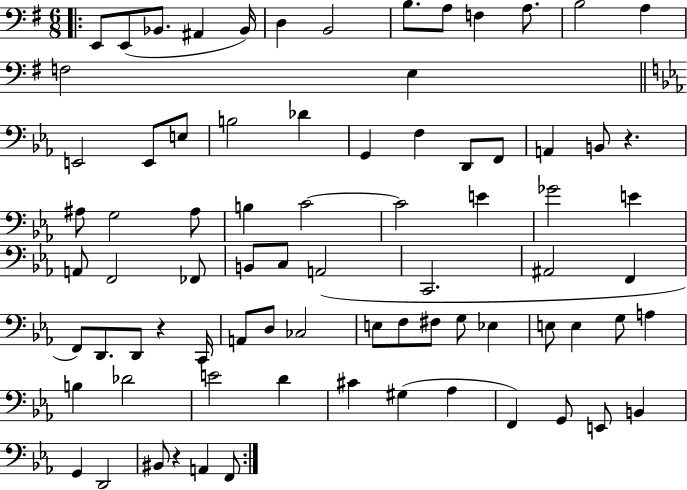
X:1
T:
M:6/8
L:1/8
K:G clef=bass
|: E,, (E,, _B,,3/2 ^A,,2 _B,,/2) | D,2 B,,4 | B,3/2 A, =F,2 A,3/2 | B,4 A,2 |
=F,4 E,2 ||
K:Eb clef=bass
=E,,4 =E,, =E, | =B,4 _D2 | G,,2 F,2 D,, F,, | =A,,2 =B,, z3 |
^A, G,4 ^A, | =B,2 C4- | C4 =E2 | _G4 =E2 |
=A,, F,,4 _F,, | =B,, C, (=A,,4 | C,,6 | ^A,,4 F,,2 |
F,,) D,,3/2 D,, z2 C,,/2 | =A,, D, _C,4 | =E, F, ^F, G, _E,2 | =E, =E,2 G, =A,2 |
=B,2 _D4 | =E4 D2 | ^C2 (^G,2 A,2 | F,,2) G,, =E,, =B,,2 |
G,,2 D,,4 | ^B,, z2 =A,,2 F,, :|